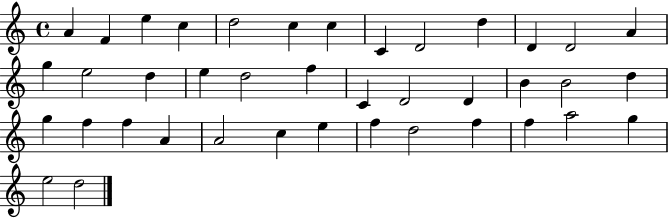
A4/q F4/q E5/q C5/q D5/h C5/q C5/q C4/q D4/h D5/q D4/q D4/h A4/q G5/q E5/h D5/q E5/q D5/h F5/q C4/q D4/h D4/q B4/q B4/h D5/q G5/q F5/q F5/q A4/q A4/h C5/q E5/q F5/q D5/h F5/q F5/q A5/h G5/q E5/h D5/h